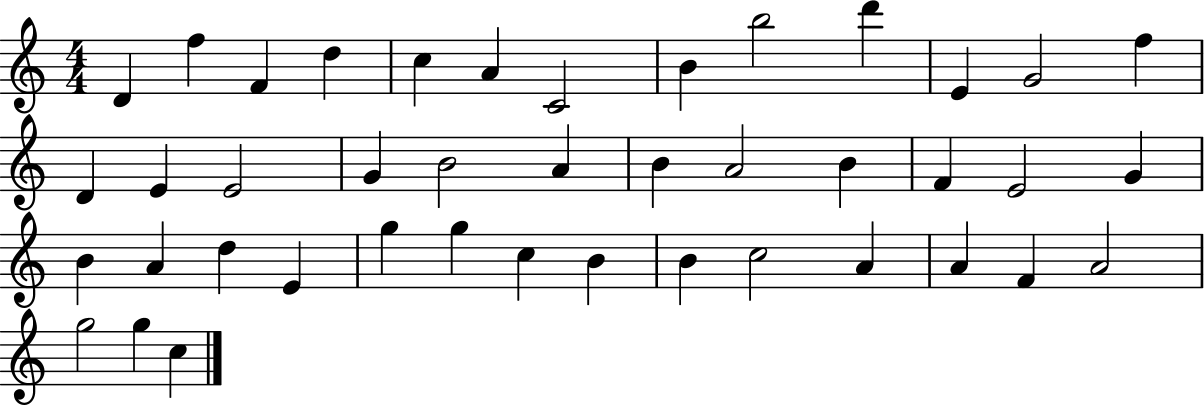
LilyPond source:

{
  \clef treble
  \numericTimeSignature
  \time 4/4
  \key c \major
  d'4 f''4 f'4 d''4 | c''4 a'4 c'2 | b'4 b''2 d'''4 | e'4 g'2 f''4 | \break d'4 e'4 e'2 | g'4 b'2 a'4 | b'4 a'2 b'4 | f'4 e'2 g'4 | \break b'4 a'4 d''4 e'4 | g''4 g''4 c''4 b'4 | b'4 c''2 a'4 | a'4 f'4 a'2 | \break g''2 g''4 c''4 | \bar "|."
}